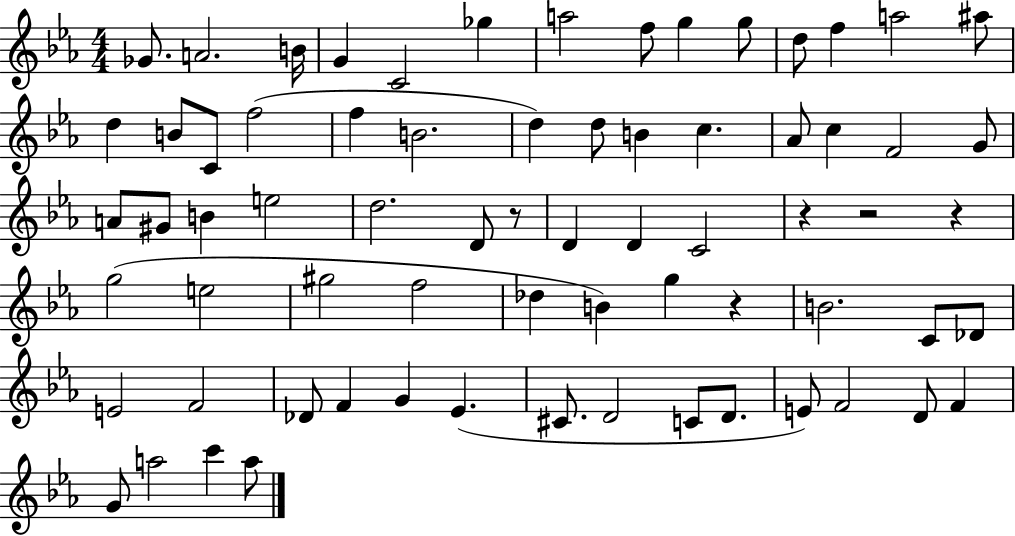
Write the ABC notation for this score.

X:1
T:
M:4/4
L:1/8
K:Eb
_G3/2 =A6 =B/2 | G2 C4 _g2 | =a4 f g2 g | d f2 =a4 ^a |
d2 =B C (f4 | f2 =B6 | d2) d =B2 c3 | A c2 F4 G |
=A ^G =B2 =e4 | d6 D z | D2 D2 C4 | z2 z4 z2 |
(g4 =e4 | ^g4 f4 | _d2 =B2) g2 z2 | =B6 C _D |
=E4 F4 | _D F2 G2 (E3 | ^C3/2 D4 =C D3/2 | =E) F4 D F2 |
G =a4 c'2 =a |]